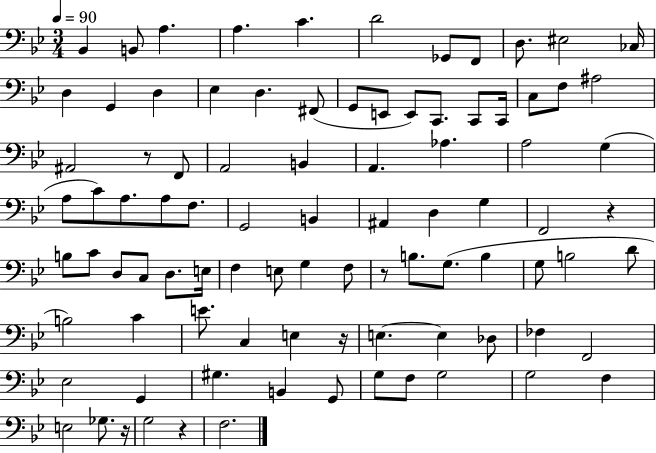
Bb2/q B2/e A3/q. A3/q. C4/q. D4/h Gb2/e F2/e D3/e. E#3/h Cb3/s D3/q G2/q D3/q Eb3/q D3/q. F#2/e G2/e E2/e E2/e C2/e. C2/e C2/s C3/e F3/e A#3/h A#2/h R/e F2/e A2/h B2/q A2/q. Ab3/q. A3/h G3/q A3/e C4/e A3/e. A3/e F3/e. G2/h B2/q A#2/q D3/q G3/q F2/h R/q B3/e C4/e D3/e C3/e D3/e. E3/s F3/q E3/e G3/q F3/e R/e B3/e. G3/e. B3/q G3/e B3/h D4/e B3/h C4/q E4/e. C3/q E3/q R/s E3/q. E3/q Db3/e Fb3/q F2/h Eb3/h G2/q G#3/q. B2/q G2/e G3/e F3/e G3/h G3/h F3/q E3/h Gb3/e. R/s G3/h R/q F3/h.